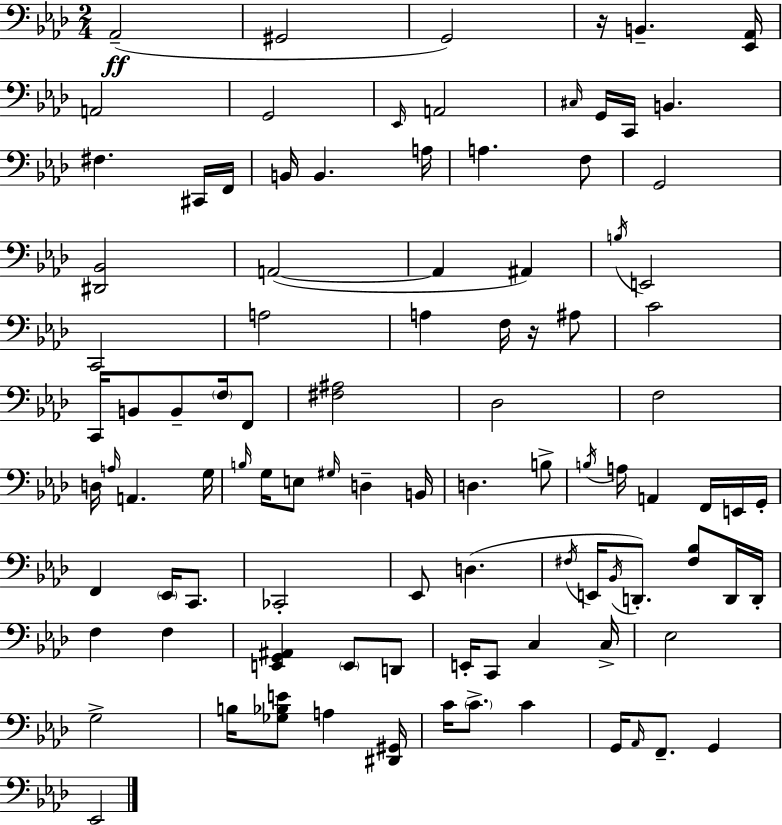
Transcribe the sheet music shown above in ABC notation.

X:1
T:
M:2/4
L:1/8
K:Ab clef=bass
(!ff!!tenuto!A,,4 | ^G,,4 | G,,4) | z/2 !tenuto!=B,,3 [E,,A,,]/2 |
=A,,4 | G,,4 | {E,,/2} =A,,4 | {^C,/2} G,,/2 =C,,/2 =B,,3 |
^F,3 ^C,,/2 =F,,/2 | =B,,/2 =B,,3 =A,/2 | =A,3 F, | G,,4 |
[^D,,B,,]4 | (=A,,4- | =A,,2 ^A,,2) | {/=B,/2} =E,,4 |
C,,4 | =A,4 | =A,2 F,/2 z/2 ^A, | C4 |
C,,/2 =B,, !tenuto!=B,, F,/2 F,, | [^F,^A,]4 | D,4 | F,4 |
=D,/2 {=A,/2} =A,,3 G,/2 | {=B,/2} G,/2 =E, {^G,/2} !tenuto!=D,2 =B,,/2 | =D,3 !accent!=B, | {/=B,/2} =A,/2 =A,,2 F,,/2 =E,,/2 .G,,/2 |
F,,2 E,,/2 C,,3/2 | ._C,,4 | E,, (=D,3 | {/^F,/2} =E,,/2 {/B,,/2} .=D,,3/2) [^F,B,] =D,,/2 .=D,,/2 |
F,2 F,2 | [=E,,G,,^A,,]2 =E,, =D,, | .=E,,/2 C,, C,2 !accent!C,/2 | E,4 |
!accent!G,4 | =B,/2 [_G,_B,=E] =A,2 [^D,,^G,,]/2 | C/2 !accent!C3/2 C2 | G,,/2 {A,,/2} !tenuto!F,,3/2 G,,2 |
E,,4 |]